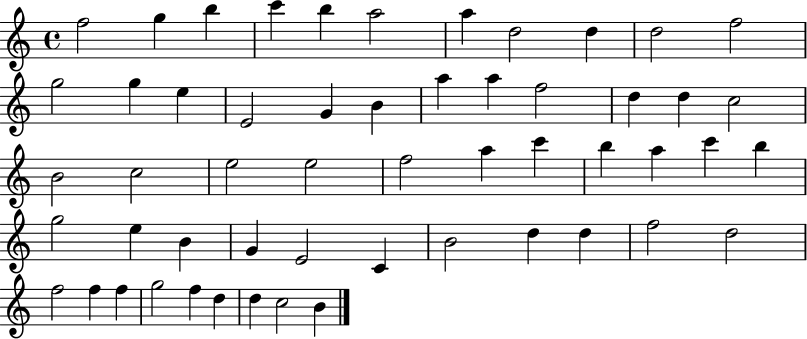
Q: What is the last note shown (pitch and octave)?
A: B4